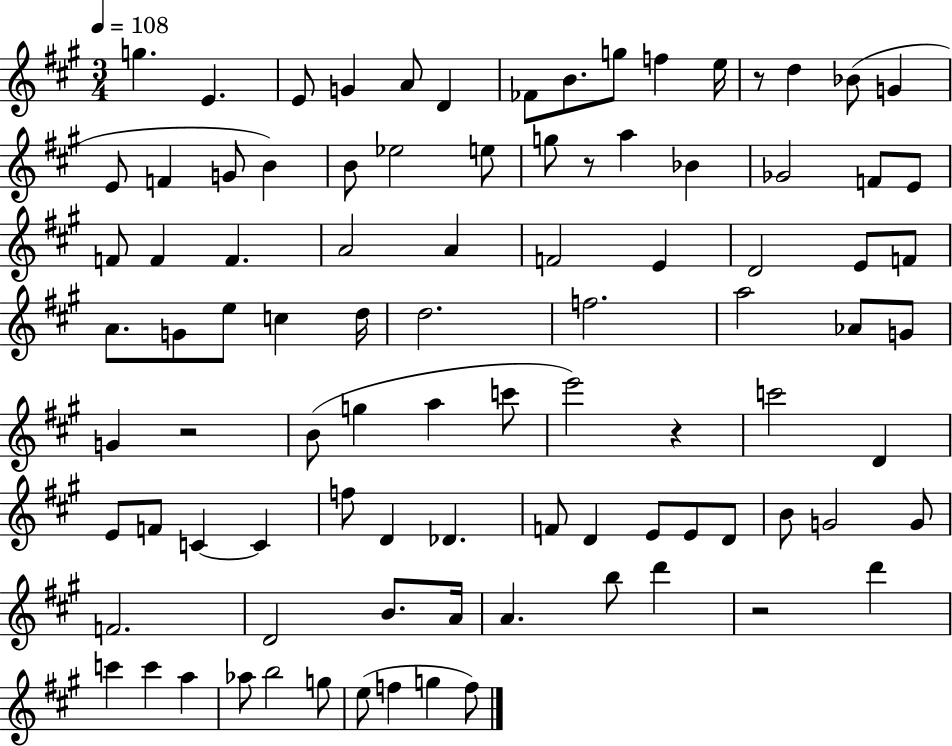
{
  \clef treble
  \numericTimeSignature
  \time 3/4
  \key a \major
  \tempo 4 = 108
  g''4. e'4. | e'8 g'4 a'8 d'4 | fes'8 b'8. g''8 f''4 e''16 | r8 d''4 bes'8( g'4 | \break e'8 f'4 g'8 b'4) | b'8 ees''2 e''8 | g''8 r8 a''4 bes'4 | ges'2 f'8 e'8 | \break f'8 f'4 f'4. | a'2 a'4 | f'2 e'4 | d'2 e'8 f'8 | \break a'8. g'8 e''8 c''4 d''16 | d''2. | f''2. | a''2 aes'8 g'8 | \break g'4 r2 | b'8( g''4 a''4 c'''8 | e'''2) r4 | c'''2 d'4 | \break e'8 f'8 c'4~ c'4 | f''8 d'4 des'4. | f'8 d'4 e'8 e'8 d'8 | b'8 g'2 g'8 | \break f'2. | d'2 b'8. a'16 | a'4. b''8 d'''4 | r2 d'''4 | \break c'''4 c'''4 a''4 | aes''8 b''2 g''8 | e''8( f''4 g''4 f''8) | \bar "|."
}